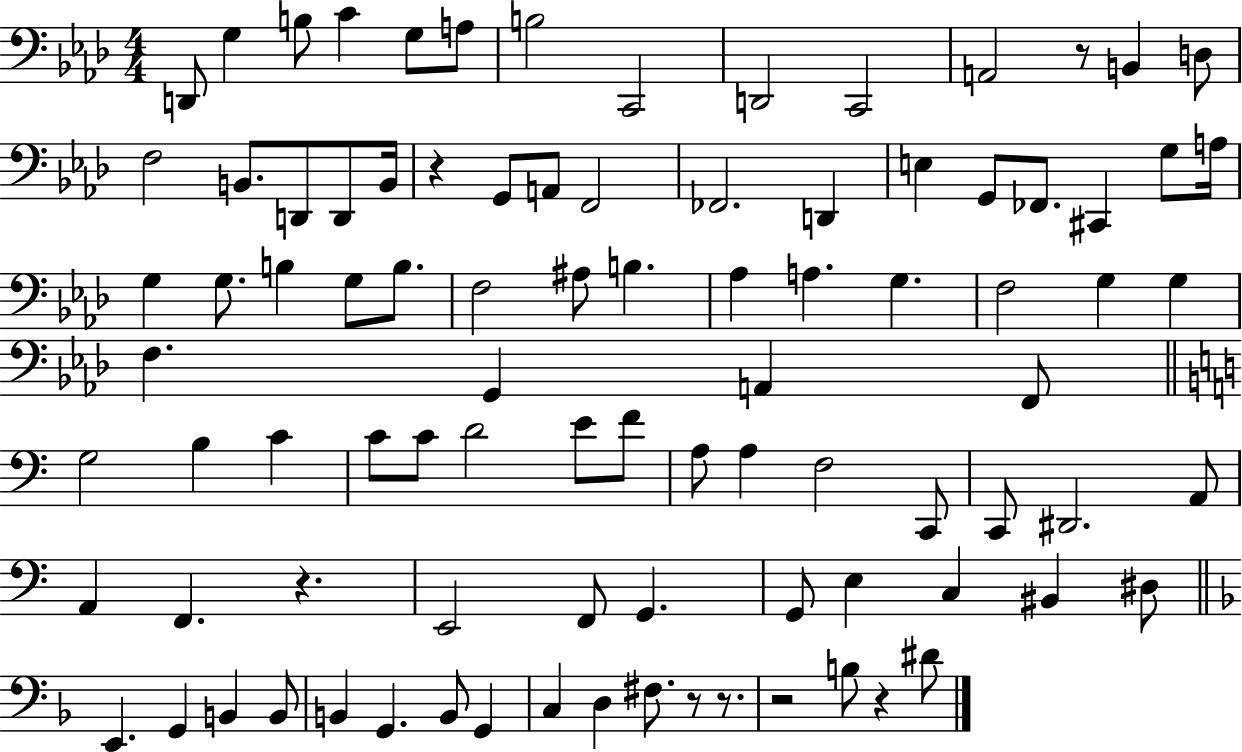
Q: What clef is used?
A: bass